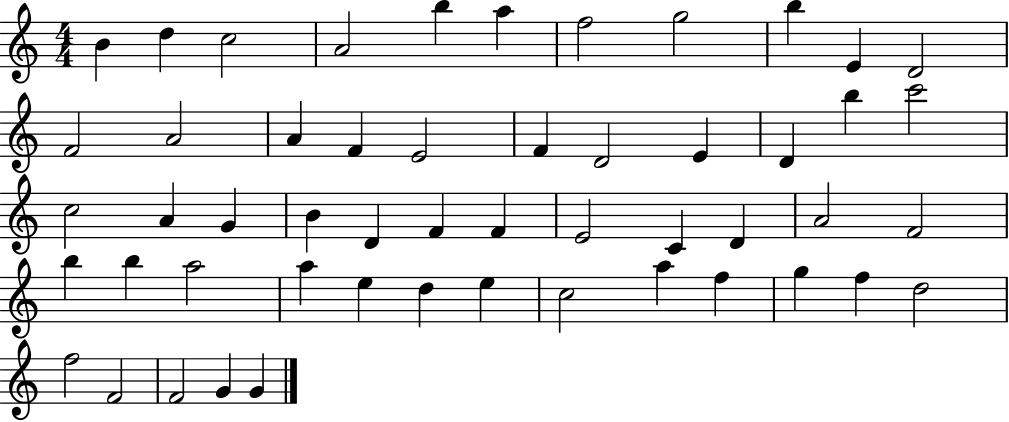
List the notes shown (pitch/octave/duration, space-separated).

B4/q D5/q C5/h A4/h B5/q A5/q F5/h G5/h B5/q E4/q D4/h F4/h A4/h A4/q F4/q E4/h F4/q D4/h E4/q D4/q B5/q C6/h C5/h A4/q G4/q B4/q D4/q F4/q F4/q E4/h C4/q D4/q A4/h F4/h B5/q B5/q A5/h A5/q E5/q D5/q E5/q C5/h A5/q F5/q G5/q F5/q D5/h F5/h F4/h F4/h G4/q G4/q